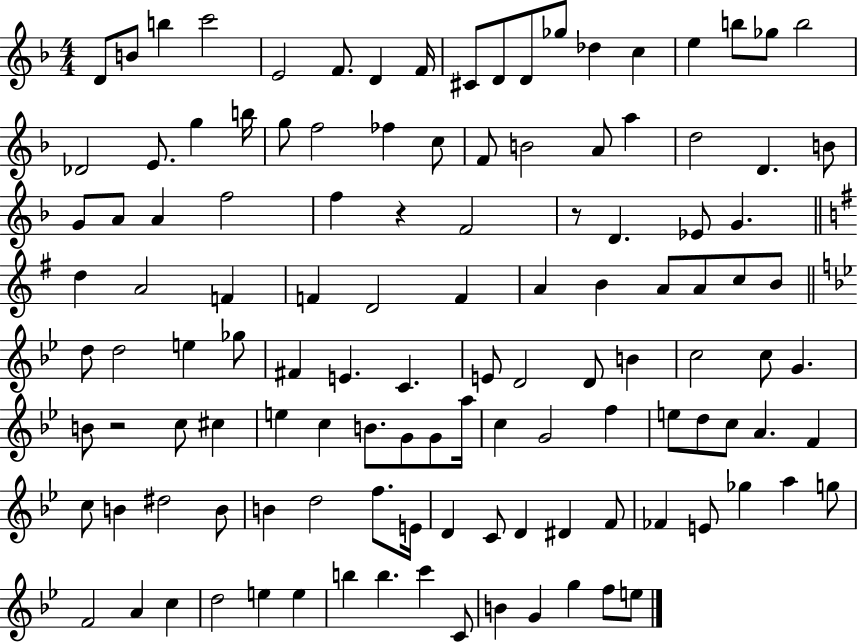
D4/e B4/e B5/q C6/h E4/h F4/e. D4/q F4/s C#4/e D4/e D4/e Gb5/e Db5/q C5/q E5/q B5/e Gb5/e B5/h Db4/h E4/e. G5/q B5/s G5/e F5/h Fb5/q C5/e F4/e B4/h A4/e A5/q D5/h D4/q. B4/e G4/e A4/e A4/q F5/h F5/q R/q F4/h R/e D4/q. Eb4/e G4/q. D5/q A4/h F4/q F4/q D4/h F4/q A4/q B4/q A4/e A4/e C5/e B4/e D5/e D5/h E5/q Gb5/e F#4/q E4/q. C4/q. E4/e D4/h D4/e B4/q C5/h C5/e G4/q. B4/e R/h C5/e C#5/q E5/q C5/q B4/e. G4/e G4/e A5/s C5/q G4/h F5/q E5/e D5/e C5/e A4/q. F4/q C5/e B4/q D#5/h B4/e B4/q D5/h F5/e. E4/s D4/q C4/e D4/q D#4/q F4/e Fb4/q E4/e Gb5/q A5/q G5/e F4/h A4/q C5/q D5/h E5/q E5/q B5/q B5/q. C6/q C4/e B4/q G4/q G5/q F5/e E5/e